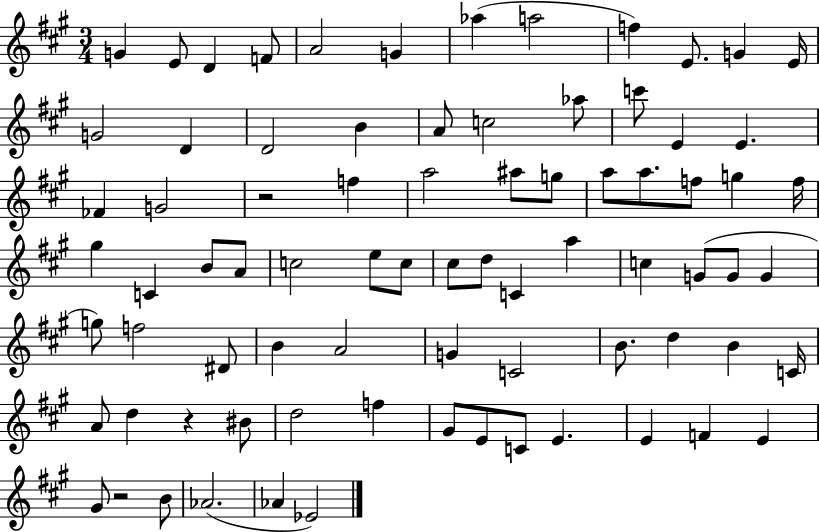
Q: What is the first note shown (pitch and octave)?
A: G4